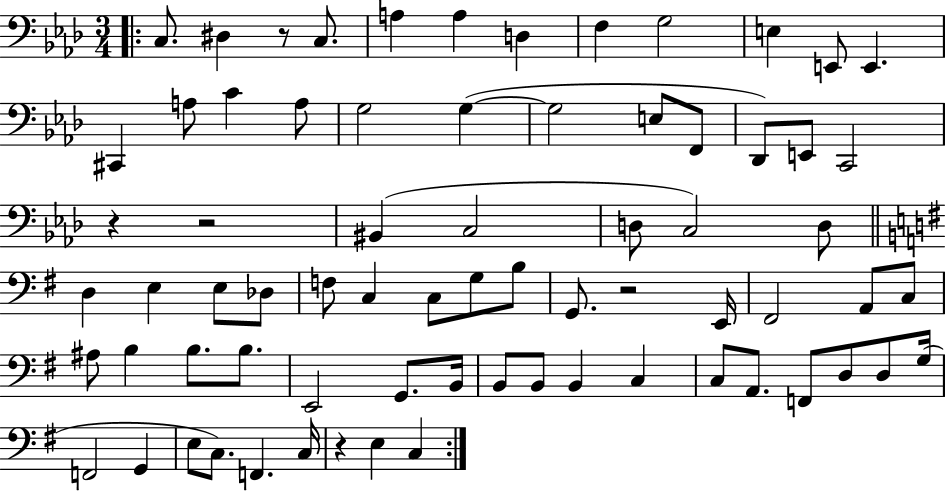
C3/e. D#3/q R/e C3/e. A3/q A3/q D3/q F3/q G3/h E3/q E2/e E2/q. C#2/q A3/e C4/q A3/e G3/h G3/q G3/h E3/e F2/e Db2/e E2/e C2/h R/q R/h B#2/q C3/h D3/e C3/h D3/e D3/q E3/q E3/e Db3/e F3/e C3/q C3/e G3/e B3/e G2/e. R/h E2/s F#2/h A2/e C3/e A#3/e B3/q B3/e. B3/e. E2/h G2/e. B2/s B2/e B2/e B2/q C3/q C3/e A2/e. F2/e D3/e D3/e G3/s F2/h G2/q E3/e C3/e. F2/q. C3/s R/q E3/q C3/q